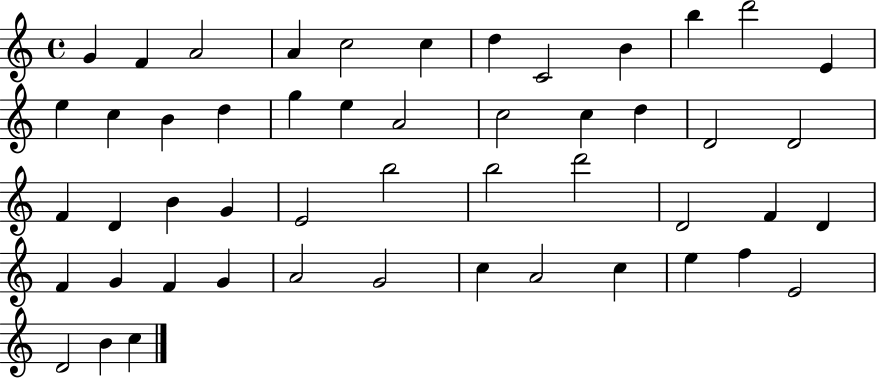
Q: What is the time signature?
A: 4/4